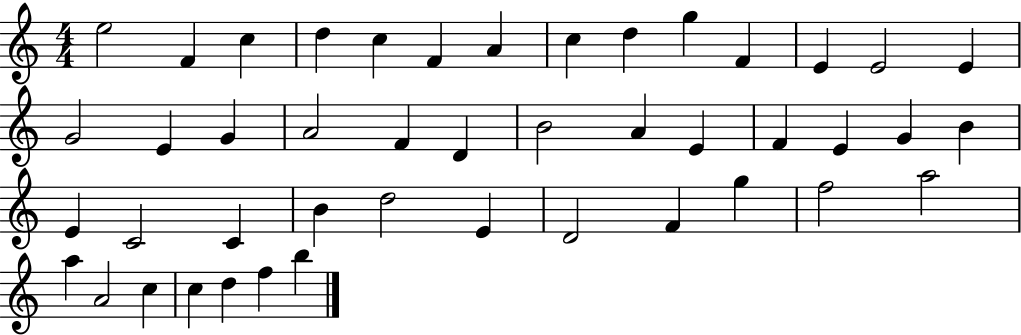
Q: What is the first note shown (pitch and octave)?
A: E5